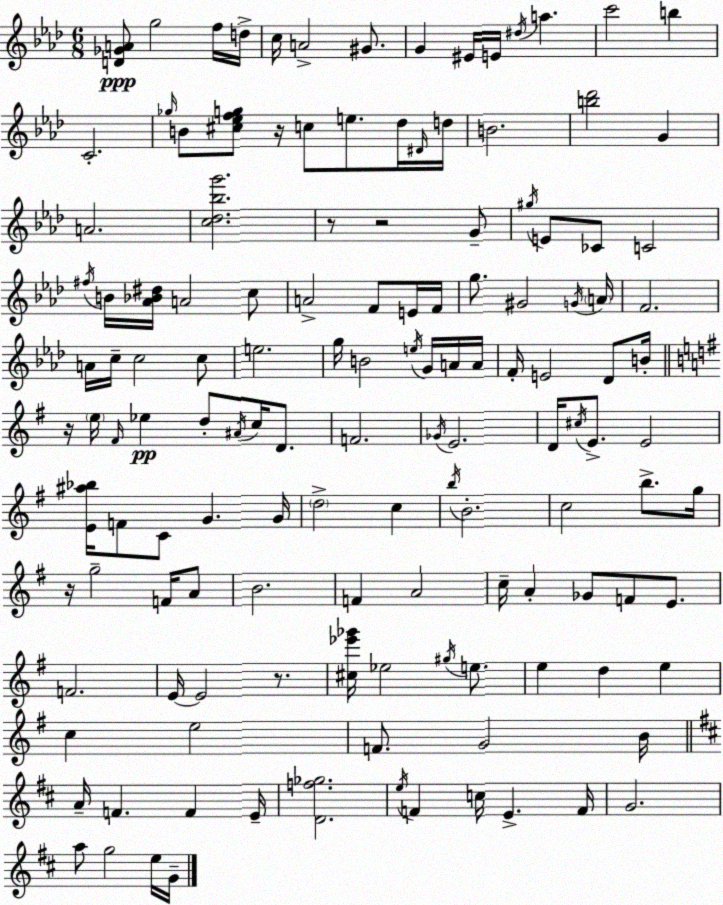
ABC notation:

X:1
T:
M:6/8
L:1/8
K:Fm
!ppp![=D_G=A] =g4 f/2 !accent!=d/2 | c/2 !accent!=A4 ^G3/2 | G2 ^E/2 =E/2 {/^d/2} =a3 | c'4 =b2 |
.C6 | {_g/2} =B [^cef=g] z/2 =c =e3/2 d/2 {^D/2} =d/2 | =B6 | [=bd']4 G2 |
=A6 | [cdbg']6 | z z4 !tenuto!G | {/^g/2} =E _C =C4 |
{/^f/2} =B/2 [A_B^d]/2 =A4 c | !accent!=A4 F =E/2 F/2 | g3/2 ^G4 {/=G/2} =A/2 | F6 |
=A/2 !tenuto!c/2 c4 c | =e6 | g/2 =B4 {/=e/2} G/2 =A/2 =A/2 | .F/2 =E4 D .=B/2 ||
K:Em
z/2 e/2 {F/2} !pp!_e2 .d {/^A/2} c/2 D3/2 | =F6 | {/_G/2} E6 | D/2 {/^c/2} !accent!E3/2 E4 |
[E^a_b]/2 =F C G3 G/2 | !accent!d4 c2 | {/b/2} .B6 | c4 !accent!b3/2 g/2 |
z/2 !tenuto!g4 =F/2 A | B6 | =F2 A4 | !tenuto!c/2 .A2 _G =F E3/2 |
=F6 | E/2- E4 z3/2 | [^c_e'_g']/2 _e4 {/^g/2} =e3/2 | e2 d2 e2 |
c2 e4 | =F3/2 G4 B/2 ||
K:D
!tenuto!A/2 =F3 =F2 !tenuto!E/2 | [D=f_g]6 | {/e/2} =F2 =c/2 !accent!E3 =F/2 | G6 |
a g4 e/2 !tenuto!G/2 |]